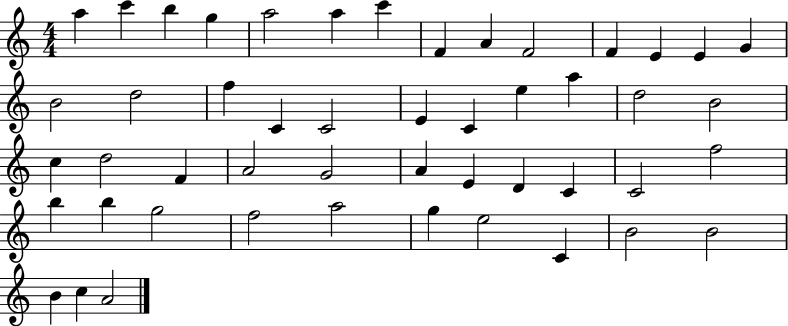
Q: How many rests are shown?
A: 0